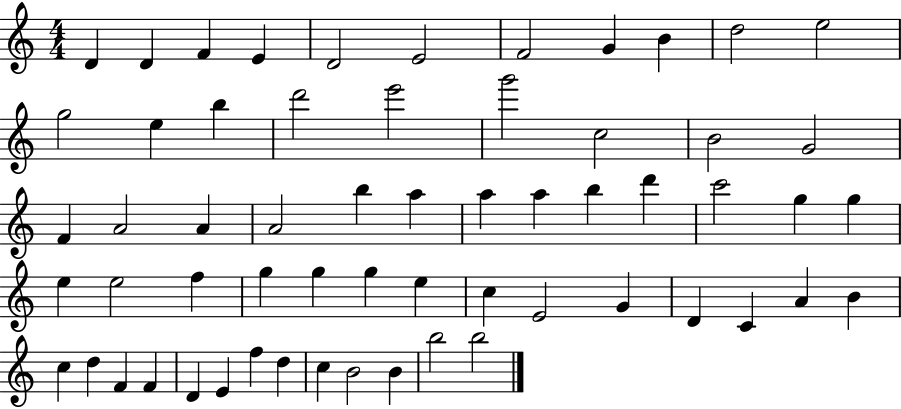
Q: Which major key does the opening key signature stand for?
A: C major